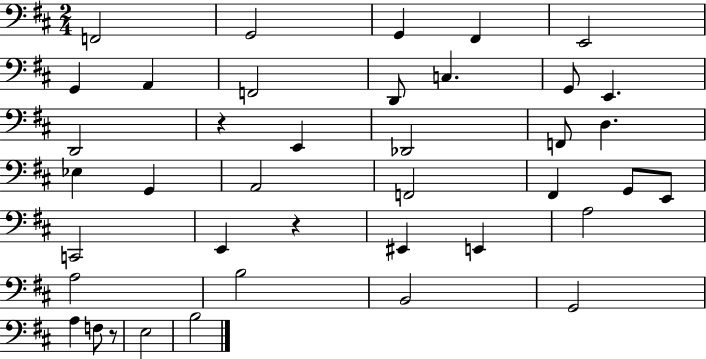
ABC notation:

X:1
T:
M:2/4
L:1/8
K:D clef=bass
=F,,4 | G,,4 | G,,2 F,,2 | E,,4 |
G,,2 A,,2 | =F,,4 | D,, =C,3 | G,, E,,3 |
D,,4 | z2 E,,2 | _D,,4 | =F,, D,3 |
_E,2 G,,2 | A,,4 | =F,,4 | F,,2 G,, E,, |
=C,,4 | E,,2 z2 | ^E,,2 =E,,2 | A,4 |
A,4 | B,4 | B,,4 | G,,4 |
A,2 =F, z | E,4 | B,4 |]